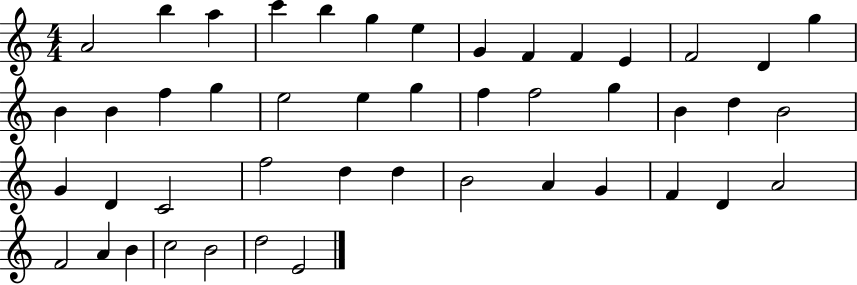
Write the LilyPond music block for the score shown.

{
  \clef treble
  \numericTimeSignature
  \time 4/4
  \key c \major
  a'2 b''4 a''4 | c'''4 b''4 g''4 e''4 | g'4 f'4 f'4 e'4 | f'2 d'4 g''4 | \break b'4 b'4 f''4 g''4 | e''2 e''4 g''4 | f''4 f''2 g''4 | b'4 d''4 b'2 | \break g'4 d'4 c'2 | f''2 d''4 d''4 | b'2 a'4 g'4 | f'4 d'4 a'2 | \break f'2 a'4 b'4 | c''2 b'2 | d''2 e'2 | \bar "|."
}